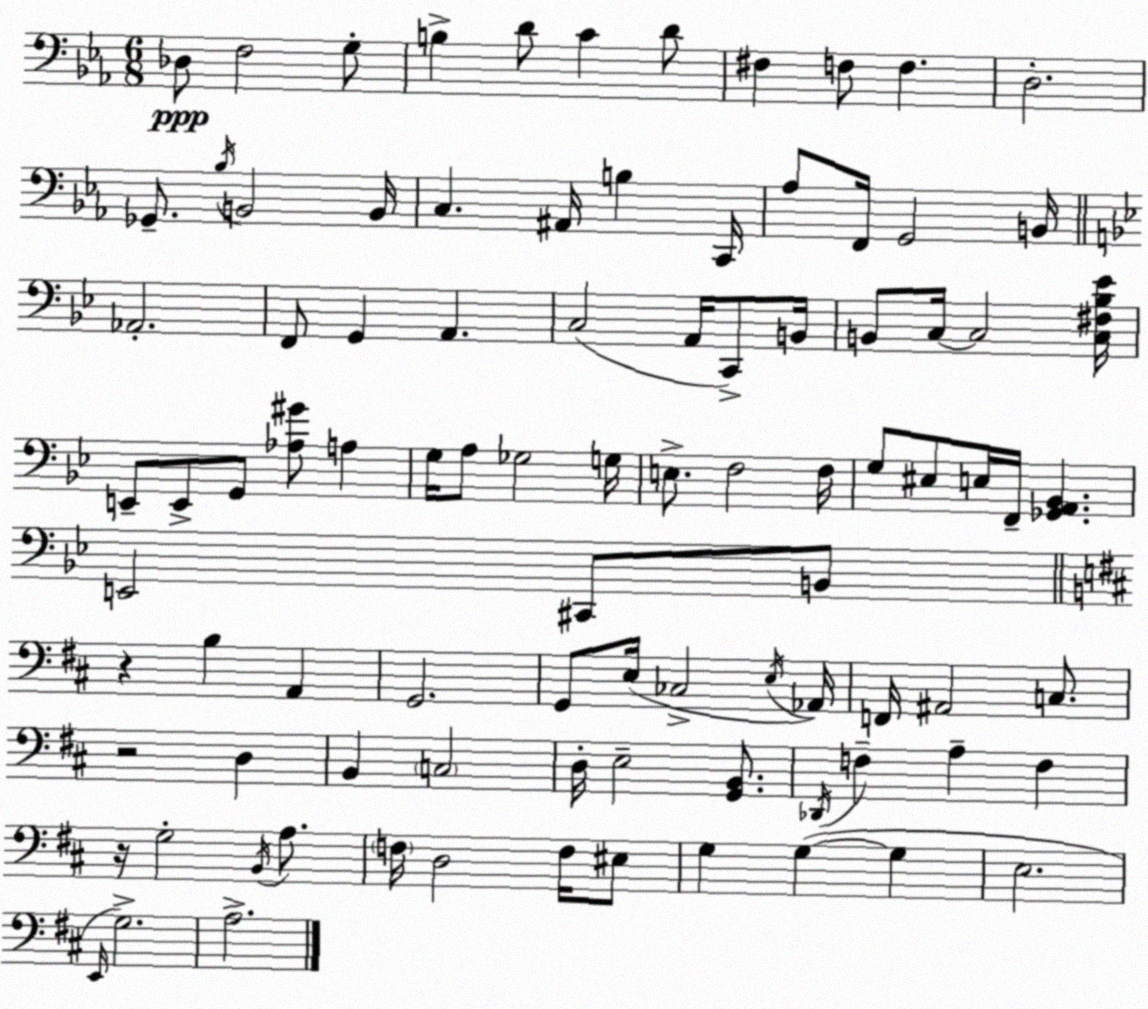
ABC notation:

X:1
T:
M:6/8
L:1/8
K:Eb clef=bass
!ppp!_D, F,4 .G, | !accent!=B,2 D C2 D | ^F,2 =F, =F,3 | .D,6 |
!tenuto!_G,,3/2 {/B,/2} =B,,4 =B,,/2 | C,3 ^A,,/2 =B,2 C,,/2 | A, F,,/2 G,,4 =B,,/2 ||
K:Bb clef=bass
._A,,6 | F,, G,,2 A,,3 | (C,4 A,,/2 !accent!C,,) =B,,/2 | =B,, C,/2- C,4 [C,^F,_B,E]/2 |
!tenuto!=E,, !accent!=E,, G,, [_A,^G] =A,2 | G,/2 A, _G,4 =G,/2 | !accent!=E,3/2 F,4 F,/2 | G, ^E, =E,/2 !tenuto!F,,/2 [_G,,A,,B,,]3 |
=E,,4 ^C,, =B,, ||
K:Bm clef=bass
z2 B,2 A,,2 | G,,6 | G,, (E,/2 !accent!_C,4 {/E,/2} _A,,/2) | =F,,/2 ^A,,4 =C,3/2 |
z4 D,2 | B,,2 =C,4 | .D,/2 !tenuto!E,4 [G,,B,,]3/2 | {/_D,,/2} !tenuto!=F,2 !tenuto!A,2 =F,2 |
z/2 .G,4 {/B,,/2} A,3/2 | =F,/2 D,4 =F,/2 ^E, | G,2 (G,2- G,2 | E,6 |
{E,,/2} !accent!G,6) | !accent!A,6 |]